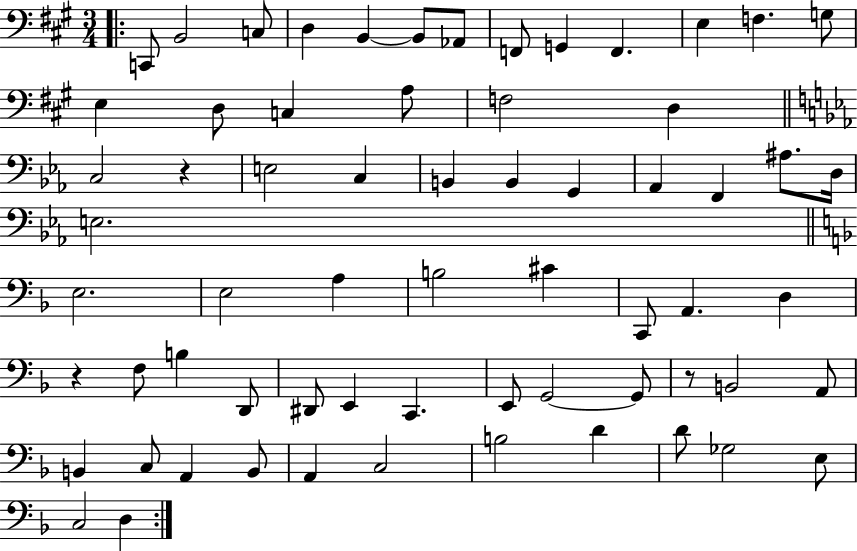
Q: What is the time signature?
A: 3/4